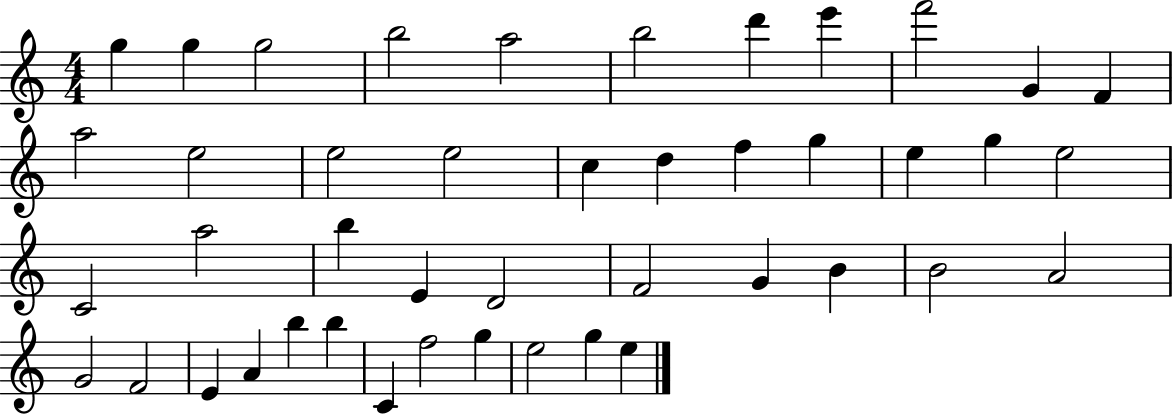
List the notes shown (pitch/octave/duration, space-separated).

G5/q G5/q G5/h B5/h A5/h B5/h D6/q E6/q F6/h G4/q F4/q A5/h E5/h E5/h E5/h C5/q D5/q F5/q G5/q E5/q G5/q E5/h C4/h A5/h B5/q E4/q D4/h F4/h G4/q B4/q B4/h A4/h G4/h F4/h E4/q A4/q B5/q B5/q C4/q F5/h G5/q E5/h G5/q E5/q